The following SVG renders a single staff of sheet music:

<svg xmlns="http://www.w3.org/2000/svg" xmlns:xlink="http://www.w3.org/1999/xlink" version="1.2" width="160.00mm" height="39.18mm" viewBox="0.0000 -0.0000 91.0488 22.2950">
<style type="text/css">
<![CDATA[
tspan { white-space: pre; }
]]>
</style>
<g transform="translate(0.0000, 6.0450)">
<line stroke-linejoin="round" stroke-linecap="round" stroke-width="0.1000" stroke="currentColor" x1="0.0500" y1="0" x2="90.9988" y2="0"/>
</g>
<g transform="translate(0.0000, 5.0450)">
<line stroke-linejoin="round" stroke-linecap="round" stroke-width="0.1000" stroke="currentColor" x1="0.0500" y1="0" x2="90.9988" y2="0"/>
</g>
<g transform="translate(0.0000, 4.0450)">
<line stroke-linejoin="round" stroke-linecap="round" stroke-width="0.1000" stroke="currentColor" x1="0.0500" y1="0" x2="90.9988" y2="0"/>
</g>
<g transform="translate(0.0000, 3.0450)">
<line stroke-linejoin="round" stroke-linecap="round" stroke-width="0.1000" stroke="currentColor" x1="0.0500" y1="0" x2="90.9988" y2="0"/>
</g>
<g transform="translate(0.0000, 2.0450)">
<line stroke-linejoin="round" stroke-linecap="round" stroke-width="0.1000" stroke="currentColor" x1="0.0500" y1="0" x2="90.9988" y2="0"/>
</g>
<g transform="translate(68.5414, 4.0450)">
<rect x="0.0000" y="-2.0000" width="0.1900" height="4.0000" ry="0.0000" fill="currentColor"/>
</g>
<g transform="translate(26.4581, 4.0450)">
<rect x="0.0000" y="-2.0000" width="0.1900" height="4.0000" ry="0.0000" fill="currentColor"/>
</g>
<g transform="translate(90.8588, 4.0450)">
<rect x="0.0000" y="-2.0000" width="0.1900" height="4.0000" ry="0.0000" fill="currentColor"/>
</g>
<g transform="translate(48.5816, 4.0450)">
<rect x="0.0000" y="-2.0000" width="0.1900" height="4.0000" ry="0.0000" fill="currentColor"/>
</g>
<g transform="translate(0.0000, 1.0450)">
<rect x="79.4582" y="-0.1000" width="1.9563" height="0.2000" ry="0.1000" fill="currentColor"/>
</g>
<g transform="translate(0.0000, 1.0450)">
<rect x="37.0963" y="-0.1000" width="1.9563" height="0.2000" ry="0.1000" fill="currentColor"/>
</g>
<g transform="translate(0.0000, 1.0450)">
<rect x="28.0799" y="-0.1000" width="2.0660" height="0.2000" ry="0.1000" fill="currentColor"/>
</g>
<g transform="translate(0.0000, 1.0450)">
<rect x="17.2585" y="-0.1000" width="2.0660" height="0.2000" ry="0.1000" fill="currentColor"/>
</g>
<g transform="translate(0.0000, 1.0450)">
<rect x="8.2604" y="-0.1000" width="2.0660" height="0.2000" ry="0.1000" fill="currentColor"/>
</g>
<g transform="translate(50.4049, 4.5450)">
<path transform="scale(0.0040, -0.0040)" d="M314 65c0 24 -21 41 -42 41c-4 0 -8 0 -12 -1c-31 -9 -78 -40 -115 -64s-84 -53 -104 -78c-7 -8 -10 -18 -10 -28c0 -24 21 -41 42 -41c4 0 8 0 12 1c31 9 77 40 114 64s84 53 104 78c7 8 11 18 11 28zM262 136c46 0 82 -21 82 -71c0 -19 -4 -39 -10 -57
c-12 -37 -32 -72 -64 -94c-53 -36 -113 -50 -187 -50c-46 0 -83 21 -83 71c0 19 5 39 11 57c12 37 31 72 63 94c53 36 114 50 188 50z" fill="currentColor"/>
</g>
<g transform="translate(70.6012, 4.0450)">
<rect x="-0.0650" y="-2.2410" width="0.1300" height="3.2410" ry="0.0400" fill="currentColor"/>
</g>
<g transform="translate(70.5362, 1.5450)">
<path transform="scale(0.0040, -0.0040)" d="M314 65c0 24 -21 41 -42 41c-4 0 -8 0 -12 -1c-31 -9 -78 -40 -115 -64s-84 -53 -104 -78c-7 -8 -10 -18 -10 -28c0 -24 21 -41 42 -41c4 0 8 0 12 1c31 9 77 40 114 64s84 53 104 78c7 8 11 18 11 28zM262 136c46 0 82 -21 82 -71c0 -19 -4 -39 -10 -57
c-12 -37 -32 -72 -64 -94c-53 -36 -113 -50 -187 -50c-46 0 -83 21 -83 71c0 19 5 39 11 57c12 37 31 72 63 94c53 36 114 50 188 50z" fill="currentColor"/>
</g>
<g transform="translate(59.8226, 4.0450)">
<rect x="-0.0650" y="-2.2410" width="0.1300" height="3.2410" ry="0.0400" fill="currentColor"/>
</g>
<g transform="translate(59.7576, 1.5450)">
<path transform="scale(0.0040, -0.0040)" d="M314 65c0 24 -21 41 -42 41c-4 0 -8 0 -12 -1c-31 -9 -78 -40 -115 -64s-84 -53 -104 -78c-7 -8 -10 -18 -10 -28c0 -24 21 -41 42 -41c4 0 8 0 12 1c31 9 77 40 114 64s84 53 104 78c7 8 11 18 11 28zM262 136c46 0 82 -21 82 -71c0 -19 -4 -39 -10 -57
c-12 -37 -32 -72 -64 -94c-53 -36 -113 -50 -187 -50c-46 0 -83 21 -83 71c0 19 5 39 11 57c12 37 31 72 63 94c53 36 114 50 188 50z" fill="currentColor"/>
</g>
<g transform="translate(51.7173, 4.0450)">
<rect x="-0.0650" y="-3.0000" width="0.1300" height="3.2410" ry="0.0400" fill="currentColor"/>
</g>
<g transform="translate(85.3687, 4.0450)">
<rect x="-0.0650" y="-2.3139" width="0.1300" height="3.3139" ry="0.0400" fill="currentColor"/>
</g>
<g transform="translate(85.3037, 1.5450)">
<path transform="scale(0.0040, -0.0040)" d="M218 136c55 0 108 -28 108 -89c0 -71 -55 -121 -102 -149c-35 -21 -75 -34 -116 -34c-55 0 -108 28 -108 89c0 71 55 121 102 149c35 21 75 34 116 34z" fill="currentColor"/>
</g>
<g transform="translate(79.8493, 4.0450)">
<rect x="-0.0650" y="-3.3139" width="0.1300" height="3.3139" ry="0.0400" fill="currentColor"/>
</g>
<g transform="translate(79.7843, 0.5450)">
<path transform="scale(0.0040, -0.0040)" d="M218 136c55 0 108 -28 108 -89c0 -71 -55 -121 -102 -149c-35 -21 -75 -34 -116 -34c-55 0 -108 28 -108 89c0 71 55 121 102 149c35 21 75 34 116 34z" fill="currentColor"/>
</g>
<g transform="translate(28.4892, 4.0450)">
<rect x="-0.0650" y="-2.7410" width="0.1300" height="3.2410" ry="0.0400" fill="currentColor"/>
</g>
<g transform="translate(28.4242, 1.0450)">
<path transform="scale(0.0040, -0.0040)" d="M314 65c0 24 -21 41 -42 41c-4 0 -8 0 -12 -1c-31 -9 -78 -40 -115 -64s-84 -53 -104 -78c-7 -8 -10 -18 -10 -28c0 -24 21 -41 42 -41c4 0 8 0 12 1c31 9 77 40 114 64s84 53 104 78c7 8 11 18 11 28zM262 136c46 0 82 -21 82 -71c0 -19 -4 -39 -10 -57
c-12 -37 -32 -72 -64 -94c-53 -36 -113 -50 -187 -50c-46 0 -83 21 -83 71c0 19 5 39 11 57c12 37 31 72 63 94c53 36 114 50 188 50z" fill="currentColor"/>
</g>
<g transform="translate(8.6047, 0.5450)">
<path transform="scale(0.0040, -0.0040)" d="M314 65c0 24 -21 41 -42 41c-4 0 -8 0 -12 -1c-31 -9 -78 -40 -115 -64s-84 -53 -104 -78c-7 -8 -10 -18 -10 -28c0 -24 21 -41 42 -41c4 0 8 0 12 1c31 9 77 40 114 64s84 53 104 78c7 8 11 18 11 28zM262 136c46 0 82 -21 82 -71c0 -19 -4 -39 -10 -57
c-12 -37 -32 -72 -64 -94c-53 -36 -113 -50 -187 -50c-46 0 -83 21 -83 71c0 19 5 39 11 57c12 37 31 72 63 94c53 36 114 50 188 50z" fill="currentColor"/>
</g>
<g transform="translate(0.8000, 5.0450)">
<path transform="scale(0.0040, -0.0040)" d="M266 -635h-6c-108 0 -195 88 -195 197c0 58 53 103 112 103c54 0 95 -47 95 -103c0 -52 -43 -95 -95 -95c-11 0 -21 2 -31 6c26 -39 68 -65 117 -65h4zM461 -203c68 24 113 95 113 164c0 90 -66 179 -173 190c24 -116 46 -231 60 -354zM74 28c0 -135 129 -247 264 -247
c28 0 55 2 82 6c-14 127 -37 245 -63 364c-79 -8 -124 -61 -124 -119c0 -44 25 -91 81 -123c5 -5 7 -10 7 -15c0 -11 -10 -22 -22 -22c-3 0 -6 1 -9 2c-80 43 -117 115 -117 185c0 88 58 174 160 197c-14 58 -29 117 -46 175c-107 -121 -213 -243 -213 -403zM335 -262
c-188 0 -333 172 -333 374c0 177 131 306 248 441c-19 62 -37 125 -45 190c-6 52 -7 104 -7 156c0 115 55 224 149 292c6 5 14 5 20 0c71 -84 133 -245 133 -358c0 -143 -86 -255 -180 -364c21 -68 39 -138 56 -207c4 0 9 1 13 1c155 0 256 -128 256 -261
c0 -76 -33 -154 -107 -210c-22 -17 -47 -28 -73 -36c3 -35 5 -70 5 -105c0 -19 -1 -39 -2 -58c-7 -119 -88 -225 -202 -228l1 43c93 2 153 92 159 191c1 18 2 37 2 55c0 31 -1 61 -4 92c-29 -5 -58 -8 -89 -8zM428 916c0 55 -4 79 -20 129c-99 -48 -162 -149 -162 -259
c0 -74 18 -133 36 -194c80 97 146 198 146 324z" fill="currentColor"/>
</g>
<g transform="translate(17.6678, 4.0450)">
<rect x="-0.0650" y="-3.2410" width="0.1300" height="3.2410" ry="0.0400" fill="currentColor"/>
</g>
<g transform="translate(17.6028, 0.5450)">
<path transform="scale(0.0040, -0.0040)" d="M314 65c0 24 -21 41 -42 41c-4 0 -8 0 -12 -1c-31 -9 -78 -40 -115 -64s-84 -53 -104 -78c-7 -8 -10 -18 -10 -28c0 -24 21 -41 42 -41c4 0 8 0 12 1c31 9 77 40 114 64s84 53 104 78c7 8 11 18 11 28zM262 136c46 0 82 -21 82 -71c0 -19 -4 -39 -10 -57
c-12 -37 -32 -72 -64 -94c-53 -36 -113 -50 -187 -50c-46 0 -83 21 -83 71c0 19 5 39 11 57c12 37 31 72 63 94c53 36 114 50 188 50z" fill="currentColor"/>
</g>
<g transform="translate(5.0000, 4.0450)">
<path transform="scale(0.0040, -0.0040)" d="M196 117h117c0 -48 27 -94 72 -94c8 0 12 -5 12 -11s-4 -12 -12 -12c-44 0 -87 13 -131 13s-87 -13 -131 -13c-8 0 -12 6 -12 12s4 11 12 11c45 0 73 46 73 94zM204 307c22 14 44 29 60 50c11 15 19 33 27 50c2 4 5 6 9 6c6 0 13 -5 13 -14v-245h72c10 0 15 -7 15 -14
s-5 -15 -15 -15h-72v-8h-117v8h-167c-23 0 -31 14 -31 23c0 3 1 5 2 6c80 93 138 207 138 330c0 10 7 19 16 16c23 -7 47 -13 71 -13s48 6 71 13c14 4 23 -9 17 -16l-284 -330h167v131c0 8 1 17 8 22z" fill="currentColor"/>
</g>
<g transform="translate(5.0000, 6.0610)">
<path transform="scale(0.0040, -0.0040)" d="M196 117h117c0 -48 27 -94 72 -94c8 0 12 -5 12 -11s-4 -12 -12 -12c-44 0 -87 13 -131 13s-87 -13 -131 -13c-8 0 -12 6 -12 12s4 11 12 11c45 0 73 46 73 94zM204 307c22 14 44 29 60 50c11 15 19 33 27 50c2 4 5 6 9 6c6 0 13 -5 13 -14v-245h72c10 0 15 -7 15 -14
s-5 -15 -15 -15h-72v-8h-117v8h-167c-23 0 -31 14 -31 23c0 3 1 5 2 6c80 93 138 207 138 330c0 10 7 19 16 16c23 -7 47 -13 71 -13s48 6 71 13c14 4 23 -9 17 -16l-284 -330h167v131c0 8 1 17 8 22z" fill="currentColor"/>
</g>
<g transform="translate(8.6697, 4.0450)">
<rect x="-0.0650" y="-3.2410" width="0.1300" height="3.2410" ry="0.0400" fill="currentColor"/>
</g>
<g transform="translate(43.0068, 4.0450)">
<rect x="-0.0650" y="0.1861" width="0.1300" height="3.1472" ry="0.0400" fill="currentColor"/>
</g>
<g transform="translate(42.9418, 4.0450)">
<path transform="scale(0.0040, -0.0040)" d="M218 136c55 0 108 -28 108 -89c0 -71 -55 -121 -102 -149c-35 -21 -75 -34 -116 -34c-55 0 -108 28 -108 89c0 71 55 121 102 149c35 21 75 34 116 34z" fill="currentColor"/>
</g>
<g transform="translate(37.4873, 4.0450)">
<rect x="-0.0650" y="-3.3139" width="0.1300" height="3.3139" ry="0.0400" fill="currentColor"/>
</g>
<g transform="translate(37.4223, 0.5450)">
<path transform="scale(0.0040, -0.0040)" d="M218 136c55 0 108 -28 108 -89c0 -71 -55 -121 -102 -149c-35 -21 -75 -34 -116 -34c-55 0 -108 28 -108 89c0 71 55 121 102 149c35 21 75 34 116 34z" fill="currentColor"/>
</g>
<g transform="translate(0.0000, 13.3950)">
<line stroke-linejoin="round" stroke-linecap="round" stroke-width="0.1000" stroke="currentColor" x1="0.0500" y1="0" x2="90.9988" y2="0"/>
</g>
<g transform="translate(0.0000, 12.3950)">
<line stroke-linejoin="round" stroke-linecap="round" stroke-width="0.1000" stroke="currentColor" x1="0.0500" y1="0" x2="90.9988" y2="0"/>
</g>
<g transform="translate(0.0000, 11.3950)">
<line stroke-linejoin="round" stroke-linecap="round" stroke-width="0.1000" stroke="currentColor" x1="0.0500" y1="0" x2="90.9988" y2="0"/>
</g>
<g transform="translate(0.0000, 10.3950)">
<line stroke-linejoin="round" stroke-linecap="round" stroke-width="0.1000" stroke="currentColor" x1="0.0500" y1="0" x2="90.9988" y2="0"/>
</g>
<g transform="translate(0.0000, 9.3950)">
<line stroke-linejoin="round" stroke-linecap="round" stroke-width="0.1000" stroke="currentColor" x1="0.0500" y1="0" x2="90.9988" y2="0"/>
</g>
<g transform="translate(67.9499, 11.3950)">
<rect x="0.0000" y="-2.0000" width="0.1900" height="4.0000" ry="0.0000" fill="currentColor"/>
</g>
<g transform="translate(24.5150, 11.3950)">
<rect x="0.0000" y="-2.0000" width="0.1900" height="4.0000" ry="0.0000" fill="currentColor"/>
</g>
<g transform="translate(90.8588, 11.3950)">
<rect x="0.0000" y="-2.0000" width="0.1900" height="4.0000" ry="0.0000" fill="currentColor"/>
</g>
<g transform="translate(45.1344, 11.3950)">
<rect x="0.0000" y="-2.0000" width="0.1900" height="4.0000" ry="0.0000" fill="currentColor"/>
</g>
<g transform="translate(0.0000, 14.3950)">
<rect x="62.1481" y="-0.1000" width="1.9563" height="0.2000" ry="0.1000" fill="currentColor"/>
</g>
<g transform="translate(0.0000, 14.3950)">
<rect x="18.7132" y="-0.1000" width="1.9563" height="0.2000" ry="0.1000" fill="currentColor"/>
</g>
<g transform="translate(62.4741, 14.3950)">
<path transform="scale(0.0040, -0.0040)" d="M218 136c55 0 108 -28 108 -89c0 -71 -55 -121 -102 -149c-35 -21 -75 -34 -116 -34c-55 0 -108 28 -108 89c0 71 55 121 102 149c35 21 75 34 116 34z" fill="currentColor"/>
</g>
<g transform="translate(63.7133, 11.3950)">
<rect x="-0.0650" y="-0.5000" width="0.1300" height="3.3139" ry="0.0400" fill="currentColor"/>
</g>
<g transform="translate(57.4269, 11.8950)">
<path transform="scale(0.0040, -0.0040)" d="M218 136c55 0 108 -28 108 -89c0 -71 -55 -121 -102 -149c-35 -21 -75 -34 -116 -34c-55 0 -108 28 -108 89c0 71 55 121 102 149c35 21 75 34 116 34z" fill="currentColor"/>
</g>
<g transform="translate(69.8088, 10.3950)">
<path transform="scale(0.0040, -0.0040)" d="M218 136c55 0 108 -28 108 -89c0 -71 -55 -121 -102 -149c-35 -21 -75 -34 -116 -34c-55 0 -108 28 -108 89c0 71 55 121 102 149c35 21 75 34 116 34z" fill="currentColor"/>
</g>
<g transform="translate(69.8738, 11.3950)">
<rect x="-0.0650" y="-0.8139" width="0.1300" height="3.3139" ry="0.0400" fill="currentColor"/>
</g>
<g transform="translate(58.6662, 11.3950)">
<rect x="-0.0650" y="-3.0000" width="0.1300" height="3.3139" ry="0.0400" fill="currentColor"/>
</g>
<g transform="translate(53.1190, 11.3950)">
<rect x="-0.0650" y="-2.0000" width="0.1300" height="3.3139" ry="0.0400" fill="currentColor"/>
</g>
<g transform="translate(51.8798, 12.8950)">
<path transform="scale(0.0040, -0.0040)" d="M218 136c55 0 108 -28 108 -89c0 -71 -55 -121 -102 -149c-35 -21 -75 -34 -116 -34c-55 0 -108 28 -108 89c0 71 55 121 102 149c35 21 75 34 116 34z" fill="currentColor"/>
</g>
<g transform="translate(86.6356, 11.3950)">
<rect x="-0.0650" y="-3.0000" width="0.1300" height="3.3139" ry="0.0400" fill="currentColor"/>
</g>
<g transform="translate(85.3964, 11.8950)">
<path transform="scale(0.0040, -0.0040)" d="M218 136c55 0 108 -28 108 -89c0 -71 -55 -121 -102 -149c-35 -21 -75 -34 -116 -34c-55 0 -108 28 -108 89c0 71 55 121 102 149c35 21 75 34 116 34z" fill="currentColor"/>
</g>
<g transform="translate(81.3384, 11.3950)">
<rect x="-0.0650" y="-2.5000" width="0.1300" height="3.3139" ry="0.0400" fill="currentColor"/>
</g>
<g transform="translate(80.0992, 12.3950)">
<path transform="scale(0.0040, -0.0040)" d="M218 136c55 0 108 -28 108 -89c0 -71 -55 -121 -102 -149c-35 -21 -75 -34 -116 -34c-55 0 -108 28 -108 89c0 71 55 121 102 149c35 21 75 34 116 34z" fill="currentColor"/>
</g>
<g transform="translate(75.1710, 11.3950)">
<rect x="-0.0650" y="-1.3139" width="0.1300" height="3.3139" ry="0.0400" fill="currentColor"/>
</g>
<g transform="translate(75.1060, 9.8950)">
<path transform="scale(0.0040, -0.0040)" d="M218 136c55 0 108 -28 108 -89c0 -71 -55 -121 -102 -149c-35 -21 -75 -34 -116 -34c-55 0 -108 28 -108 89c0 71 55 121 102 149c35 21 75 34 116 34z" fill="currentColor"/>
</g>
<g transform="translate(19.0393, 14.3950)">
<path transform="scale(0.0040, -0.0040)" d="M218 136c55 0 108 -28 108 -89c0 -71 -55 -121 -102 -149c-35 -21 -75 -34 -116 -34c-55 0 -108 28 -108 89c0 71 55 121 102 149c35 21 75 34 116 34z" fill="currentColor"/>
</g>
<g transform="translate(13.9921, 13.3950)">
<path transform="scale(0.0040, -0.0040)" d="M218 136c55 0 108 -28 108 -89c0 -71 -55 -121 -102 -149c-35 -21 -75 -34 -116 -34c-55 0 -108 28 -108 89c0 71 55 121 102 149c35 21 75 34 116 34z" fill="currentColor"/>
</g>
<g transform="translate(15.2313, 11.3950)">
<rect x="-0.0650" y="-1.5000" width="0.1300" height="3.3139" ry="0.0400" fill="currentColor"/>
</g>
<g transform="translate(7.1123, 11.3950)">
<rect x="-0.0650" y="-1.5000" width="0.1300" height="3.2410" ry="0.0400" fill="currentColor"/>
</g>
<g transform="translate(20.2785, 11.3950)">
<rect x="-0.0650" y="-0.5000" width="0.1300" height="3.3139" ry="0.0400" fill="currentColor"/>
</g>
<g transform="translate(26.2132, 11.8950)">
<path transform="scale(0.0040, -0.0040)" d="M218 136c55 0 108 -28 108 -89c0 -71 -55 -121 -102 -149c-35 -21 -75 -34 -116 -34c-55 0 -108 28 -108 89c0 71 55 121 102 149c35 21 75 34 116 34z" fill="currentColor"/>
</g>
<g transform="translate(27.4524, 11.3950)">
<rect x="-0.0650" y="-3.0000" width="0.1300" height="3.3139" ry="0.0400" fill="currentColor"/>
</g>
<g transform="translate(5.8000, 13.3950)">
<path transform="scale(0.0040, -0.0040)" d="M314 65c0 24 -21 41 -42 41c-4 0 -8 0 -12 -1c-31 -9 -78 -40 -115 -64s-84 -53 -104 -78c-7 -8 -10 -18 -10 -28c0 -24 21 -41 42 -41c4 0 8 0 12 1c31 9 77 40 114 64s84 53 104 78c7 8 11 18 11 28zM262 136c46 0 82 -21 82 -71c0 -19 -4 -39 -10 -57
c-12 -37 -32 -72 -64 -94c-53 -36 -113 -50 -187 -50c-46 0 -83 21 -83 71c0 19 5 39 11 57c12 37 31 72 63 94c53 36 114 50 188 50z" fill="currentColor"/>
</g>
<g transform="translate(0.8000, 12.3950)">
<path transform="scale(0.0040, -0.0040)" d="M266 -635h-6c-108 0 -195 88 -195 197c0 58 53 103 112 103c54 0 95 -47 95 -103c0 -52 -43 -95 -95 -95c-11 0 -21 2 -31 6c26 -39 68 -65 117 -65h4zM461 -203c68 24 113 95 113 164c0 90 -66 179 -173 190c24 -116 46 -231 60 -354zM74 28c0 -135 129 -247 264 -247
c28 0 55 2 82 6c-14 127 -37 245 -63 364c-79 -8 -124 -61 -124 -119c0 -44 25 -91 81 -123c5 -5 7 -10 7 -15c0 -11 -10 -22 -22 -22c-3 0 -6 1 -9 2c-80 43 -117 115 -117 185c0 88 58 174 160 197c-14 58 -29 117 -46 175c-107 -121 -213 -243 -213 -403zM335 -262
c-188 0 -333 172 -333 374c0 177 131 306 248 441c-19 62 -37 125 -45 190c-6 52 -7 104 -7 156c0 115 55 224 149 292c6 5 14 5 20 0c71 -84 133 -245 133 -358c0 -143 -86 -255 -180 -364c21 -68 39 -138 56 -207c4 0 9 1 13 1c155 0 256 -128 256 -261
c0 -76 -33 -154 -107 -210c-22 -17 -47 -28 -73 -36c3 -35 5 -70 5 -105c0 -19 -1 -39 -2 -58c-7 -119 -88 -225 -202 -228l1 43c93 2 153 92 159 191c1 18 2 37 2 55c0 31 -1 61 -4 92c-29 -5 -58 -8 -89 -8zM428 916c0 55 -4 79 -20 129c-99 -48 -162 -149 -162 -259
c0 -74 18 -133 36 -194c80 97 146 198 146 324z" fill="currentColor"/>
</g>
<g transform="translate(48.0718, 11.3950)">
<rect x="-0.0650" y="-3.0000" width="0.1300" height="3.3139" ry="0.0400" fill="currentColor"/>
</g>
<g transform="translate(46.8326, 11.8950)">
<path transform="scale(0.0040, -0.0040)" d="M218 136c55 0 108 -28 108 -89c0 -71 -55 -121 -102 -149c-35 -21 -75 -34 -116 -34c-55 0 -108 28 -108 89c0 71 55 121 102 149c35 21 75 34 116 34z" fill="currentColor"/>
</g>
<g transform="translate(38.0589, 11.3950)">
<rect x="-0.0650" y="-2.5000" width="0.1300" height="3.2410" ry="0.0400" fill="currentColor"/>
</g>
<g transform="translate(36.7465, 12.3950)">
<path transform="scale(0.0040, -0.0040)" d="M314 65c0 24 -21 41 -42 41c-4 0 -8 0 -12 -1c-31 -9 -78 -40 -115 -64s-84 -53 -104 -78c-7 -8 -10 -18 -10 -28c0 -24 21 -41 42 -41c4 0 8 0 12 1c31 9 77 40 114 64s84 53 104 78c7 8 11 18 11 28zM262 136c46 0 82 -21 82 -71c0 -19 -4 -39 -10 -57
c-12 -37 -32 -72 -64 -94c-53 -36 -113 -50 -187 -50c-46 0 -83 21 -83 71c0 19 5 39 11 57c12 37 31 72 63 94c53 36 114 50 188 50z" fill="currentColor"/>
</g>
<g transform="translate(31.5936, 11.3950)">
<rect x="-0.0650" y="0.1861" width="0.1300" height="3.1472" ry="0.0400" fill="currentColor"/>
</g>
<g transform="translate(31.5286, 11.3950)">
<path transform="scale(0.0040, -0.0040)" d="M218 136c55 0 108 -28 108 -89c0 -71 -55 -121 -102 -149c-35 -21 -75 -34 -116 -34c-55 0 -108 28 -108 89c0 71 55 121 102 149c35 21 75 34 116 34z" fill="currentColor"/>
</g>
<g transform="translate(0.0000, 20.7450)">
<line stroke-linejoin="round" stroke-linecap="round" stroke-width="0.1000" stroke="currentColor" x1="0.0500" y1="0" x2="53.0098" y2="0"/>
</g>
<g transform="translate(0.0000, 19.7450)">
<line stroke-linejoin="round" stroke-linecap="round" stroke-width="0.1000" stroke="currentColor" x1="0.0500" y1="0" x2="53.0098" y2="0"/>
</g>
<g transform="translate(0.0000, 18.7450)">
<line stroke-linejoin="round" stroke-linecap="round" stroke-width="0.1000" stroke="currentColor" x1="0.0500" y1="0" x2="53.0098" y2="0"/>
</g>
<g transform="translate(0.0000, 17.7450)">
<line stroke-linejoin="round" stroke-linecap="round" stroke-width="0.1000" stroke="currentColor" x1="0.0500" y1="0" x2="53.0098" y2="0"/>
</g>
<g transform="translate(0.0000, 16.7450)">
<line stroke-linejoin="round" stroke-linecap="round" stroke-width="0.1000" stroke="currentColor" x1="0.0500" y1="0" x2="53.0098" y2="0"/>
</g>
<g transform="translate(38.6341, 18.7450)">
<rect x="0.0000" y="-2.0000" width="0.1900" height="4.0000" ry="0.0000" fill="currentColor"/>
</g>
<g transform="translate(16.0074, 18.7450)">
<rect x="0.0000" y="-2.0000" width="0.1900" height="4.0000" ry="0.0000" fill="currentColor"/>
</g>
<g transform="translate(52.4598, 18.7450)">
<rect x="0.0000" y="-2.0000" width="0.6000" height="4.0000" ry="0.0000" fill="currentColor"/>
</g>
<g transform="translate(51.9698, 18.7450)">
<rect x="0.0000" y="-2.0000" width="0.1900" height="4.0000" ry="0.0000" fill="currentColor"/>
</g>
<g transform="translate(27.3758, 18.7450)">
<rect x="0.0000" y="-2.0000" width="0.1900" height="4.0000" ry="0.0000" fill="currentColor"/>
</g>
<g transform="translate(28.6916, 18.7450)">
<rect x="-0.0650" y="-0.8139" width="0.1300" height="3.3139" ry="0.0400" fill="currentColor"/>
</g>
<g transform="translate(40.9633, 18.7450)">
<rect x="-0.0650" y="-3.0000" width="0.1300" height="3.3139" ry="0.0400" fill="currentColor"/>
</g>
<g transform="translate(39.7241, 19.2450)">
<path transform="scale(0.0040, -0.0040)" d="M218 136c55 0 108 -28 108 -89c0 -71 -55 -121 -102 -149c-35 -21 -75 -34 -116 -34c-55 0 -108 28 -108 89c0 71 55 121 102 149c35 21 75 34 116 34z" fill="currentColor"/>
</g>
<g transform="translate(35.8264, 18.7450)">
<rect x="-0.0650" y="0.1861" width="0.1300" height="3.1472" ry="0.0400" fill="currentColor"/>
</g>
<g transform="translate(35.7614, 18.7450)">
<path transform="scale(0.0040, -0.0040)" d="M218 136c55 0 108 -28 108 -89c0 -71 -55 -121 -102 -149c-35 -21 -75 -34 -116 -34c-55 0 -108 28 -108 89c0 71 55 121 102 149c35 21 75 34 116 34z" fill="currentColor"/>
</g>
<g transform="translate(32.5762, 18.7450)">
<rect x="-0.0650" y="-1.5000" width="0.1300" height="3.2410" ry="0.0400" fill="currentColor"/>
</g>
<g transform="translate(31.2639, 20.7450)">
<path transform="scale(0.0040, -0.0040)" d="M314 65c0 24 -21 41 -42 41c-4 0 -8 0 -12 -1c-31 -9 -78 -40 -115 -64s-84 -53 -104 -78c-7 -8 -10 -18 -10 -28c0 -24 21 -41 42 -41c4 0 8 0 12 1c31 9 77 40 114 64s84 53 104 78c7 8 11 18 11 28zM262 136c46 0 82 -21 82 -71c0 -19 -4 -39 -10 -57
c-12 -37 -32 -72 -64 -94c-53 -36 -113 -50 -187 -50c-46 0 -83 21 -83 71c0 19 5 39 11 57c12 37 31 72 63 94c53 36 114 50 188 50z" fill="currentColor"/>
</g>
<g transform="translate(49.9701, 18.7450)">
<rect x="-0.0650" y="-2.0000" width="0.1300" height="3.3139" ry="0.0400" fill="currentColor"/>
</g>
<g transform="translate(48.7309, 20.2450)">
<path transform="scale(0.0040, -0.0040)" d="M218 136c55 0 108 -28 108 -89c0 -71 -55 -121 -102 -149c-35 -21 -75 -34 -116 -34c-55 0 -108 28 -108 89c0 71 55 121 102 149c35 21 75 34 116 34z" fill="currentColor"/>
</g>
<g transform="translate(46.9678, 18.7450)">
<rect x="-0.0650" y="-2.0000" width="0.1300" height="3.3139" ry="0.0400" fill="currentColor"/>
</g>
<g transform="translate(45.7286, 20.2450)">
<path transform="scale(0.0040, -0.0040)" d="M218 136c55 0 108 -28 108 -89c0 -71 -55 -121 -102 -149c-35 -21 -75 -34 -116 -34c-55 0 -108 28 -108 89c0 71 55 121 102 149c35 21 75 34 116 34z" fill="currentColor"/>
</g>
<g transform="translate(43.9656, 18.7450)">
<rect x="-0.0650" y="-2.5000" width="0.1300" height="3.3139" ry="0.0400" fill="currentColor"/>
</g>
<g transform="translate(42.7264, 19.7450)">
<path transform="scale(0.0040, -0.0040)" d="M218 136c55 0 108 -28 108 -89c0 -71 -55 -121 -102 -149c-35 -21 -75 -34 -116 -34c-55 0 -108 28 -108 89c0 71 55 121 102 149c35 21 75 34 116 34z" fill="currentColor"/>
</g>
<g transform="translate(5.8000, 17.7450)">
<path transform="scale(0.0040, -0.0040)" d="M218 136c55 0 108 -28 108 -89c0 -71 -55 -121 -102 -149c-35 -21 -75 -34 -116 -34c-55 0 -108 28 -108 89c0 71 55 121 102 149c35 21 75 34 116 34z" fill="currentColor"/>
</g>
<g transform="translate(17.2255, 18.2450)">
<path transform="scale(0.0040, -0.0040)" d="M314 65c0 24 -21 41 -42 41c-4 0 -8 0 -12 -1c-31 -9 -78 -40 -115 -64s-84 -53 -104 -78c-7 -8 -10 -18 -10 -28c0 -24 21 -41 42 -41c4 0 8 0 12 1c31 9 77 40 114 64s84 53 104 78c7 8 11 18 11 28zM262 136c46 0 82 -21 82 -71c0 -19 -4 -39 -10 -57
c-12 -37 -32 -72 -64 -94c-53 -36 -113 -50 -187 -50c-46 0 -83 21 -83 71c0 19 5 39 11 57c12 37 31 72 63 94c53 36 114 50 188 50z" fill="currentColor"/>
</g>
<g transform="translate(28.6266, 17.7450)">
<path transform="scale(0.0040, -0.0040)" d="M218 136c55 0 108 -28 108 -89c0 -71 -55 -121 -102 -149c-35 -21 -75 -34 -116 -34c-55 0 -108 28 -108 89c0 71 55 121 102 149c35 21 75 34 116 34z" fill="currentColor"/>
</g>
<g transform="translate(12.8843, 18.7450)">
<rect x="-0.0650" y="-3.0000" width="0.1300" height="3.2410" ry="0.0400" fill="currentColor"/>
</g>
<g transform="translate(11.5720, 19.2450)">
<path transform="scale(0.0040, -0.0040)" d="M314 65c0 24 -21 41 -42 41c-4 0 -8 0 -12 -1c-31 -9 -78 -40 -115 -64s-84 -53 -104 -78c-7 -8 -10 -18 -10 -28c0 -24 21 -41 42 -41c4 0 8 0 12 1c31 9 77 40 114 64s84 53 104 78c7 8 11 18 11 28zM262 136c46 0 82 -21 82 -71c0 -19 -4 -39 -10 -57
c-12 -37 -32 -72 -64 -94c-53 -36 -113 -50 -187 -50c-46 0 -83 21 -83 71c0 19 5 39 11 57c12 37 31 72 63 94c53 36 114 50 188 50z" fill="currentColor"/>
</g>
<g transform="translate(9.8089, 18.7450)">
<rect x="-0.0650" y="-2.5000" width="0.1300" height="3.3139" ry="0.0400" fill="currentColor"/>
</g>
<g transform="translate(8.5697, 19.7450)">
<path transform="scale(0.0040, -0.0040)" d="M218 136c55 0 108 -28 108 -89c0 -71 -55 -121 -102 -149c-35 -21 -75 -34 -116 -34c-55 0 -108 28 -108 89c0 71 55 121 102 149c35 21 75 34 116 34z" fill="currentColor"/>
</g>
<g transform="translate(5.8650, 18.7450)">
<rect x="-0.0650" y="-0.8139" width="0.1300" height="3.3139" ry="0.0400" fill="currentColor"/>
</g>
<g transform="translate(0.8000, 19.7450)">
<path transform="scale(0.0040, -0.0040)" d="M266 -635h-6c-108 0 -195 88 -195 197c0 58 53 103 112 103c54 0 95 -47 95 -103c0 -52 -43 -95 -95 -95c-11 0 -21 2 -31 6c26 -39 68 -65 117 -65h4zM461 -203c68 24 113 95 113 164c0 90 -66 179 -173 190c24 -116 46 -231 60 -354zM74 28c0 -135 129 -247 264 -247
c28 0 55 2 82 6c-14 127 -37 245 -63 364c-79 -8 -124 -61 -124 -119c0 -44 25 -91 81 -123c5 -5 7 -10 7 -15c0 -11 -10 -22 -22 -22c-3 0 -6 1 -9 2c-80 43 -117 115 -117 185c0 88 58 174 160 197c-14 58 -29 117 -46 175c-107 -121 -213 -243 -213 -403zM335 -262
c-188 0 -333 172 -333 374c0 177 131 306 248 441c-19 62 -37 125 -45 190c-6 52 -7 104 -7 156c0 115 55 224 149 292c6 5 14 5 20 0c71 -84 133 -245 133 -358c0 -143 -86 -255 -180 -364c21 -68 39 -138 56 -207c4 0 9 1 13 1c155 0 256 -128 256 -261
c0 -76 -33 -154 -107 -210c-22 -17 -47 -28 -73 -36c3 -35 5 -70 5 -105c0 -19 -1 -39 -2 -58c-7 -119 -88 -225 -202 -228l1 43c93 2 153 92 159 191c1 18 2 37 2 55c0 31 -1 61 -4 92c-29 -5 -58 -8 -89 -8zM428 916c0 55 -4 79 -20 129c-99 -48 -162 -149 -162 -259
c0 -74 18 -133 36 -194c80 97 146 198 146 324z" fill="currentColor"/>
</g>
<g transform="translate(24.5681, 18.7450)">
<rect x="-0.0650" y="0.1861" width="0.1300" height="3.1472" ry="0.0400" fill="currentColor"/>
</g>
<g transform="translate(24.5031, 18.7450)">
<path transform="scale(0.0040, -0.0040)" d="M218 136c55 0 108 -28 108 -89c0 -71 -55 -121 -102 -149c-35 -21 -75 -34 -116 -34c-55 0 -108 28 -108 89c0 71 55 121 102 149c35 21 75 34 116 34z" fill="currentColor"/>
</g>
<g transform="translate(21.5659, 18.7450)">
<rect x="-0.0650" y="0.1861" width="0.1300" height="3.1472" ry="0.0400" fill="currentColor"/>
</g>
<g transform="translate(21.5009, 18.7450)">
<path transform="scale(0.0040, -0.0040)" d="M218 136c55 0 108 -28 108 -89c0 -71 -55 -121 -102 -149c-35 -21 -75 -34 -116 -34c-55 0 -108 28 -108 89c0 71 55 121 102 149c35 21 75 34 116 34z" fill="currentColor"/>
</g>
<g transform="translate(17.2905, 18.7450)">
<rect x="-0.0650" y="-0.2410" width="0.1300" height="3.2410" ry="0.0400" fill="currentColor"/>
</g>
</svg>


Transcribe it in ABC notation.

X:1
T:
M:4/4
L:1/8
K:C
b4 b4 | a4 b2 B2 | A4 g4 | g4 b2 g2 |
E4 E2 C2 | A2 B2 G4 | A2 F2 A2 C2 | d2 e2 G2 A2 |
d2 G2 A4 | c4 B2 B2 | d2 E4 B2 | A2 G2 F2 F2 |]